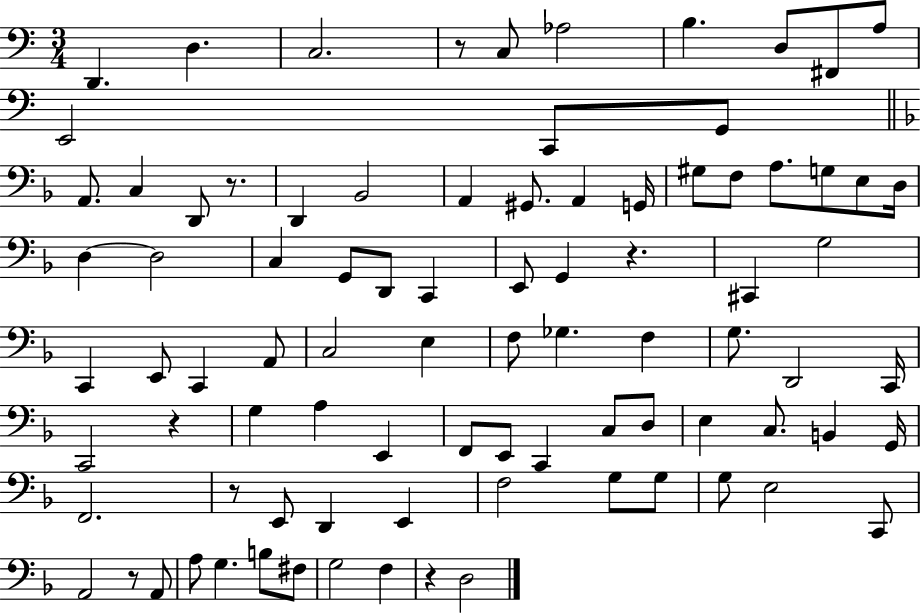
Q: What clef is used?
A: bass